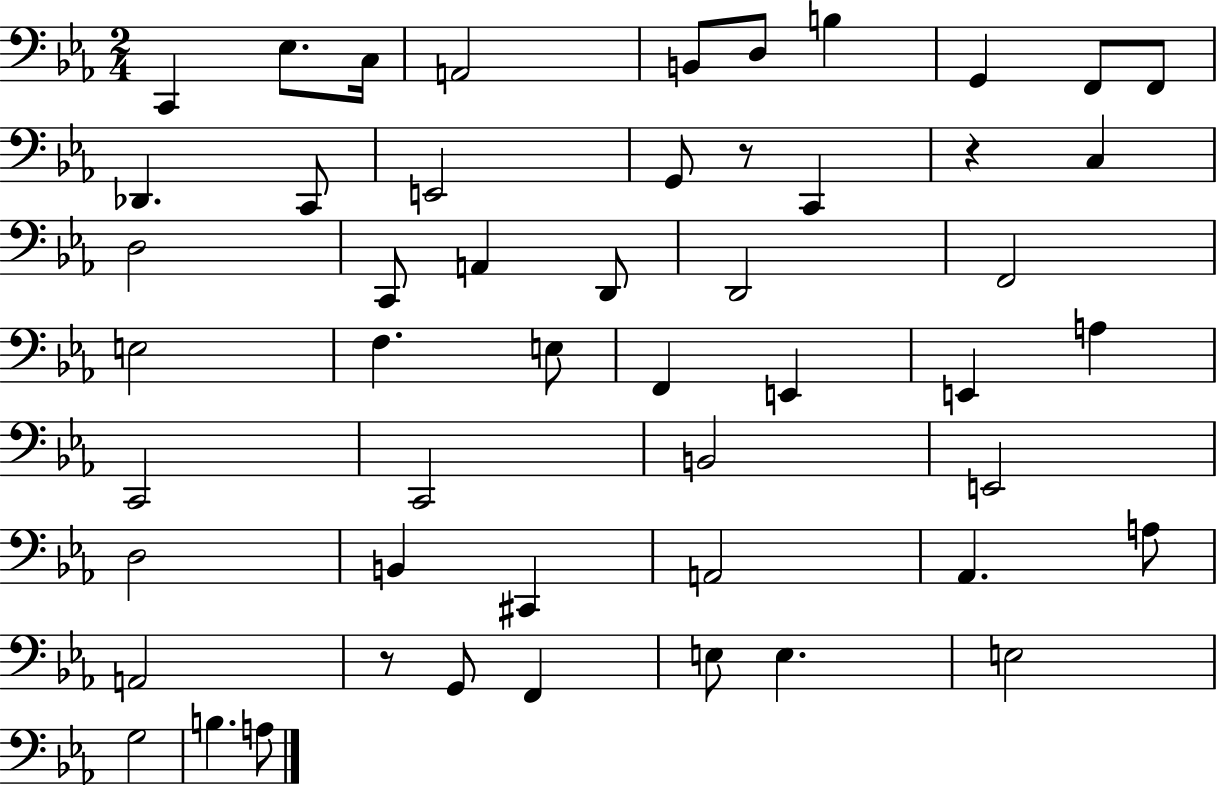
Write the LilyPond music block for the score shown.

{
  \clef bass
  \numericTimeSignature
  \time 2/4
  \key ees \major
  c,4 ees8. c16 | a,2 | b,8 d8 b4 | g,4 f,8 f,8 | \break des,4. c,8 | e,2 | g,8 r8 c,4 | r4 c4 | \break d2 | c,8 a,4 d,8 | d,2 | f,2 | \break e2 | f4. e8 | f,4 e,4 | e,4 a4 | \break c,2 | c,2 | b,2 | e,2 | \break d2 | b,4 cis,4 | a,2 | aes,4. a8 | \break a,2 | r8 g,8 f,4 | e8 e4. | e2 | \break g2 | b4. a8 | \bar "|."
}